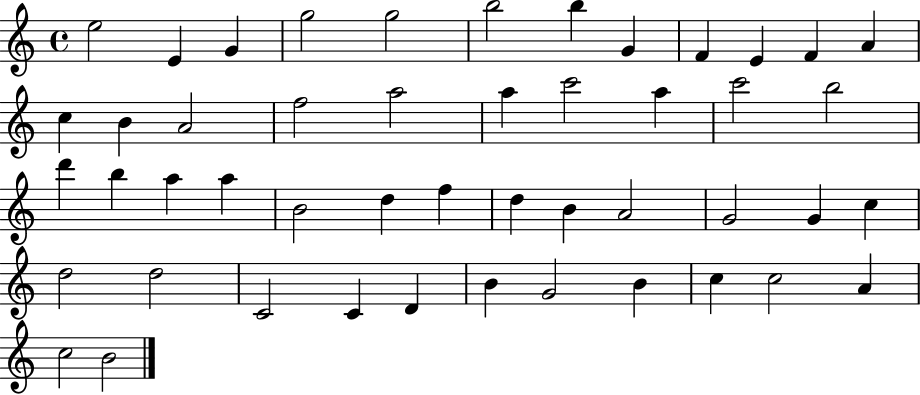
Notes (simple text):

E5/h E4/q G4/q G5/h G5/h B5/h B5/q G4/q F4/q E4/q F4/q A4/q C5/q B4/q A4/h F5/h A5/h A5/q C6/h A5/q C6/h B5/h D6/q B5/q A5/q A5/q B4/h D5/q F5/q D5/q B4/q A4/h G4/h G4/q C5/q D5/h D5/h C4/h C4/q D4/q B4/q G4/h B4/q C5/q C5/h A4/q C5/h B4/h